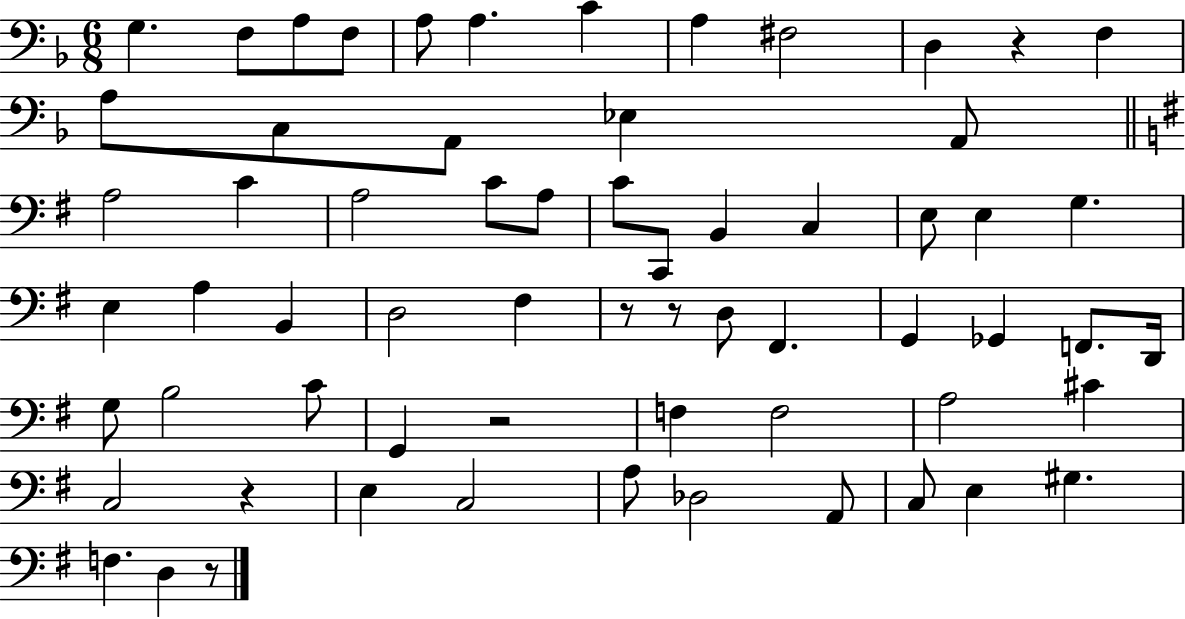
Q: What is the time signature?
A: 6/8